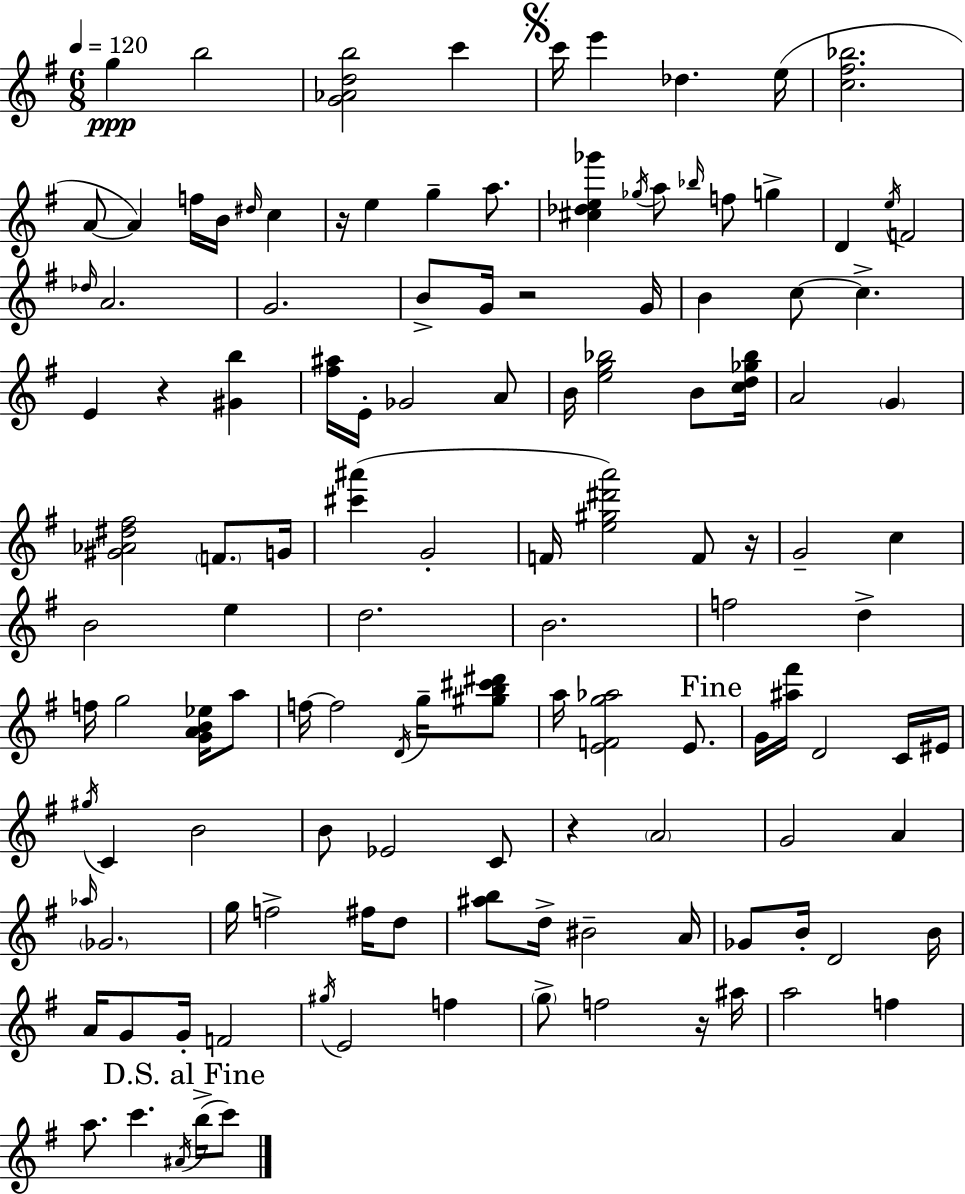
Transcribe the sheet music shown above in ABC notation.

X:1
T:
M:6/8
L:1/8
Q:1/4=120
K:G
!ppp!g2 b4 | [G_Adb]4 c'2 !segno!| c'/2 e'2 _d3 (e/2 | [cf_b]6 |
A- A2) =f/2 B/2 {^d/2} c2 | z/2 e2 !tenuto!g2 a3/2 | [^c_de_g']2 {/_g/2} a {_b/2} =f !accent!=g2 | D2 {/e/2} =F4 |
{_d/2} A6 | G6 | !accent!B G/2 z4 G/2 | B2 c- !accent!c3 |
E2 z2 [^Gb]2 | [f^a]/2 .E/2 _G4 =A | B/2 [eg_b]4 =B [cd_g_b]/2 | A4 G2 |
[^G_A^df]4 =F3/2 =G/2 | ([^c'^a']2 .G4 | =F/2 [e^g^d'a']4) =F z/2 | !tenuto!G4 c2 |
B4 e2 | d6 | B6 | =f4 !accent!d2 |
=f/2 g4 [GAB_e]/2 a | =f/2- =f4 {/D/2} !tenuto!g/2 [^gb^c'^d'] | a/2 [E=Fg_a]4 E3/2 "^Fine"| G/2 [^af']/2 D4 C/2 ^E/2 |
{/^g/2} C2 B4 | B _E4 C | z2 A4 | G4 A2 |
{_a/2} _G6 | g/2 !accent!=f4 ^f/2 d | [^ab] !accent!d/2 !tenuto!^B4 =A/2 | _G .B/2 D4 B/2 |
A/2 G .G/2 =F4 | {/^g/2} E4 =f2 | !accent!g =f4 z/2 ^a/2 | a4 =f2 |
a3/2 c'3 {/^A/2} (!accent!b/2 c') "^D.S. al Fine"|]